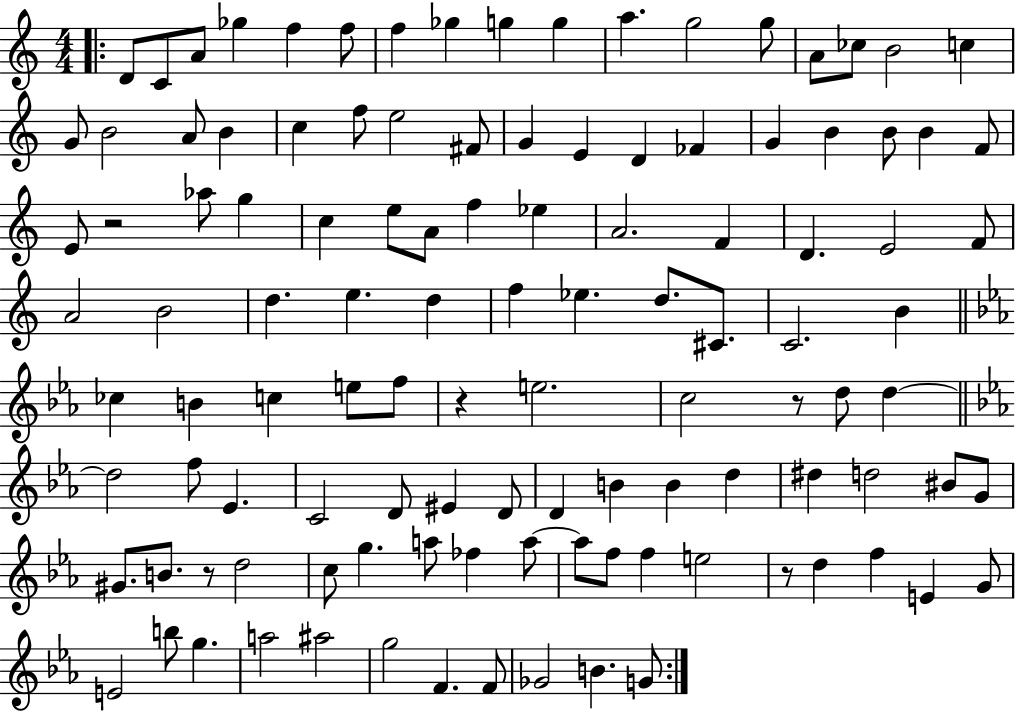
{
  \clef treble
  \numericTimeSignature
  \time 4/4
  \key c \major
  \repeat volta 2 { \bar ".|:" d'8 c'8 a'8 ges''4 f''4 f''8 | f''4 ges''4 g''4 g''4 | a''4. g''2 g''8 | a'8 ces''8 b'2 c''4 | \break g'8 b'2 a'8 b'4 | c''4 f''8 e''2 fis'8 | g'4 e'4 d'4 fes'4 | g'4 b'4 b'8 b'4 f'8 | \break e'8 r2 aes''8 g''4 | c''4 e''8 a'8 f''4 ees''4 | a'2. f'4 | d'4. e'2 f'8 | \break a'2 b'2 | d''4. e''4. d''4 | f''4 ees''4. d''8. cis'8. | c'2. b'4 | \break \bar "||" \break \key ees \major ces''4 b'4 c''4 e''8 f''8 | r4 e''2. | c''2 r8 d''8 d''4~ | \bar "||" \break \key ees \major d''2 f''8 ees'4. | c'2 d'8 eis'4 d'8 | d'4 b'4 b'4 d''4 | dis''4 d''2 bis'8 g'8 | \break gis'8. b'8. r8 d''2 | c''8 g''4. a''8 fes''4 a''8~ | a''8 f''8 f''4 e''2 | r8 d''4 f''4 e'4 g'8 | \break e'2 b''8 g''4. | a''2 ais''2 | g''2 f'4. f'8 | ges'2 b'4. g'8 | \break }
}